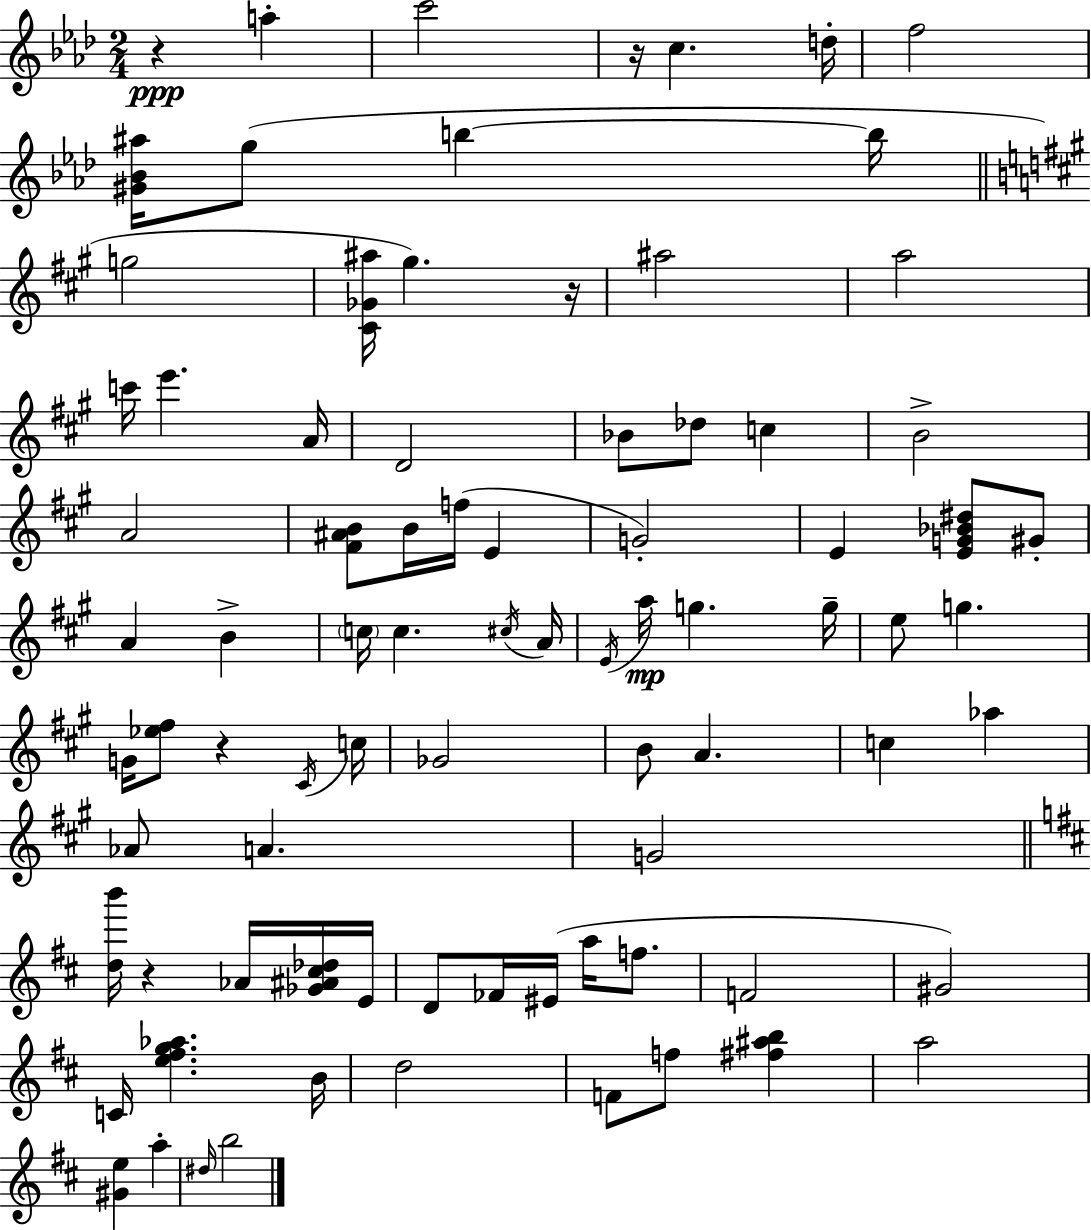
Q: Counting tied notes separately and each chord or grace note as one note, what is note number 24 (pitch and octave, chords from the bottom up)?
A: [F#4,A#4,B4]